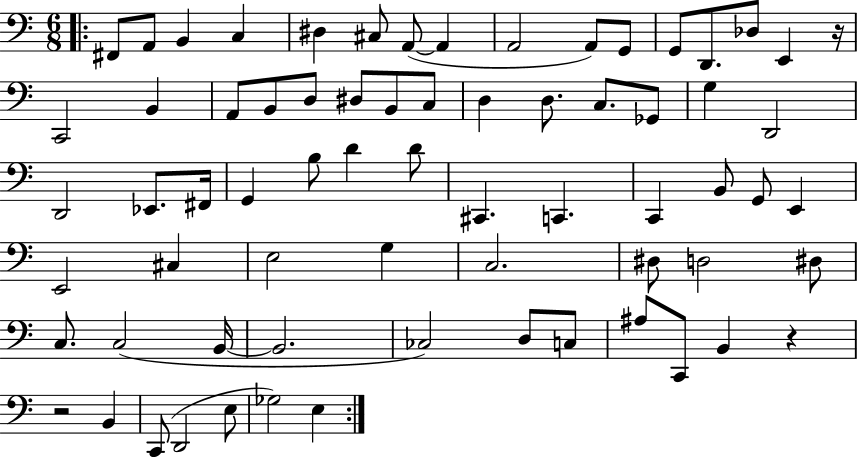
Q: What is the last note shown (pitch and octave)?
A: E3